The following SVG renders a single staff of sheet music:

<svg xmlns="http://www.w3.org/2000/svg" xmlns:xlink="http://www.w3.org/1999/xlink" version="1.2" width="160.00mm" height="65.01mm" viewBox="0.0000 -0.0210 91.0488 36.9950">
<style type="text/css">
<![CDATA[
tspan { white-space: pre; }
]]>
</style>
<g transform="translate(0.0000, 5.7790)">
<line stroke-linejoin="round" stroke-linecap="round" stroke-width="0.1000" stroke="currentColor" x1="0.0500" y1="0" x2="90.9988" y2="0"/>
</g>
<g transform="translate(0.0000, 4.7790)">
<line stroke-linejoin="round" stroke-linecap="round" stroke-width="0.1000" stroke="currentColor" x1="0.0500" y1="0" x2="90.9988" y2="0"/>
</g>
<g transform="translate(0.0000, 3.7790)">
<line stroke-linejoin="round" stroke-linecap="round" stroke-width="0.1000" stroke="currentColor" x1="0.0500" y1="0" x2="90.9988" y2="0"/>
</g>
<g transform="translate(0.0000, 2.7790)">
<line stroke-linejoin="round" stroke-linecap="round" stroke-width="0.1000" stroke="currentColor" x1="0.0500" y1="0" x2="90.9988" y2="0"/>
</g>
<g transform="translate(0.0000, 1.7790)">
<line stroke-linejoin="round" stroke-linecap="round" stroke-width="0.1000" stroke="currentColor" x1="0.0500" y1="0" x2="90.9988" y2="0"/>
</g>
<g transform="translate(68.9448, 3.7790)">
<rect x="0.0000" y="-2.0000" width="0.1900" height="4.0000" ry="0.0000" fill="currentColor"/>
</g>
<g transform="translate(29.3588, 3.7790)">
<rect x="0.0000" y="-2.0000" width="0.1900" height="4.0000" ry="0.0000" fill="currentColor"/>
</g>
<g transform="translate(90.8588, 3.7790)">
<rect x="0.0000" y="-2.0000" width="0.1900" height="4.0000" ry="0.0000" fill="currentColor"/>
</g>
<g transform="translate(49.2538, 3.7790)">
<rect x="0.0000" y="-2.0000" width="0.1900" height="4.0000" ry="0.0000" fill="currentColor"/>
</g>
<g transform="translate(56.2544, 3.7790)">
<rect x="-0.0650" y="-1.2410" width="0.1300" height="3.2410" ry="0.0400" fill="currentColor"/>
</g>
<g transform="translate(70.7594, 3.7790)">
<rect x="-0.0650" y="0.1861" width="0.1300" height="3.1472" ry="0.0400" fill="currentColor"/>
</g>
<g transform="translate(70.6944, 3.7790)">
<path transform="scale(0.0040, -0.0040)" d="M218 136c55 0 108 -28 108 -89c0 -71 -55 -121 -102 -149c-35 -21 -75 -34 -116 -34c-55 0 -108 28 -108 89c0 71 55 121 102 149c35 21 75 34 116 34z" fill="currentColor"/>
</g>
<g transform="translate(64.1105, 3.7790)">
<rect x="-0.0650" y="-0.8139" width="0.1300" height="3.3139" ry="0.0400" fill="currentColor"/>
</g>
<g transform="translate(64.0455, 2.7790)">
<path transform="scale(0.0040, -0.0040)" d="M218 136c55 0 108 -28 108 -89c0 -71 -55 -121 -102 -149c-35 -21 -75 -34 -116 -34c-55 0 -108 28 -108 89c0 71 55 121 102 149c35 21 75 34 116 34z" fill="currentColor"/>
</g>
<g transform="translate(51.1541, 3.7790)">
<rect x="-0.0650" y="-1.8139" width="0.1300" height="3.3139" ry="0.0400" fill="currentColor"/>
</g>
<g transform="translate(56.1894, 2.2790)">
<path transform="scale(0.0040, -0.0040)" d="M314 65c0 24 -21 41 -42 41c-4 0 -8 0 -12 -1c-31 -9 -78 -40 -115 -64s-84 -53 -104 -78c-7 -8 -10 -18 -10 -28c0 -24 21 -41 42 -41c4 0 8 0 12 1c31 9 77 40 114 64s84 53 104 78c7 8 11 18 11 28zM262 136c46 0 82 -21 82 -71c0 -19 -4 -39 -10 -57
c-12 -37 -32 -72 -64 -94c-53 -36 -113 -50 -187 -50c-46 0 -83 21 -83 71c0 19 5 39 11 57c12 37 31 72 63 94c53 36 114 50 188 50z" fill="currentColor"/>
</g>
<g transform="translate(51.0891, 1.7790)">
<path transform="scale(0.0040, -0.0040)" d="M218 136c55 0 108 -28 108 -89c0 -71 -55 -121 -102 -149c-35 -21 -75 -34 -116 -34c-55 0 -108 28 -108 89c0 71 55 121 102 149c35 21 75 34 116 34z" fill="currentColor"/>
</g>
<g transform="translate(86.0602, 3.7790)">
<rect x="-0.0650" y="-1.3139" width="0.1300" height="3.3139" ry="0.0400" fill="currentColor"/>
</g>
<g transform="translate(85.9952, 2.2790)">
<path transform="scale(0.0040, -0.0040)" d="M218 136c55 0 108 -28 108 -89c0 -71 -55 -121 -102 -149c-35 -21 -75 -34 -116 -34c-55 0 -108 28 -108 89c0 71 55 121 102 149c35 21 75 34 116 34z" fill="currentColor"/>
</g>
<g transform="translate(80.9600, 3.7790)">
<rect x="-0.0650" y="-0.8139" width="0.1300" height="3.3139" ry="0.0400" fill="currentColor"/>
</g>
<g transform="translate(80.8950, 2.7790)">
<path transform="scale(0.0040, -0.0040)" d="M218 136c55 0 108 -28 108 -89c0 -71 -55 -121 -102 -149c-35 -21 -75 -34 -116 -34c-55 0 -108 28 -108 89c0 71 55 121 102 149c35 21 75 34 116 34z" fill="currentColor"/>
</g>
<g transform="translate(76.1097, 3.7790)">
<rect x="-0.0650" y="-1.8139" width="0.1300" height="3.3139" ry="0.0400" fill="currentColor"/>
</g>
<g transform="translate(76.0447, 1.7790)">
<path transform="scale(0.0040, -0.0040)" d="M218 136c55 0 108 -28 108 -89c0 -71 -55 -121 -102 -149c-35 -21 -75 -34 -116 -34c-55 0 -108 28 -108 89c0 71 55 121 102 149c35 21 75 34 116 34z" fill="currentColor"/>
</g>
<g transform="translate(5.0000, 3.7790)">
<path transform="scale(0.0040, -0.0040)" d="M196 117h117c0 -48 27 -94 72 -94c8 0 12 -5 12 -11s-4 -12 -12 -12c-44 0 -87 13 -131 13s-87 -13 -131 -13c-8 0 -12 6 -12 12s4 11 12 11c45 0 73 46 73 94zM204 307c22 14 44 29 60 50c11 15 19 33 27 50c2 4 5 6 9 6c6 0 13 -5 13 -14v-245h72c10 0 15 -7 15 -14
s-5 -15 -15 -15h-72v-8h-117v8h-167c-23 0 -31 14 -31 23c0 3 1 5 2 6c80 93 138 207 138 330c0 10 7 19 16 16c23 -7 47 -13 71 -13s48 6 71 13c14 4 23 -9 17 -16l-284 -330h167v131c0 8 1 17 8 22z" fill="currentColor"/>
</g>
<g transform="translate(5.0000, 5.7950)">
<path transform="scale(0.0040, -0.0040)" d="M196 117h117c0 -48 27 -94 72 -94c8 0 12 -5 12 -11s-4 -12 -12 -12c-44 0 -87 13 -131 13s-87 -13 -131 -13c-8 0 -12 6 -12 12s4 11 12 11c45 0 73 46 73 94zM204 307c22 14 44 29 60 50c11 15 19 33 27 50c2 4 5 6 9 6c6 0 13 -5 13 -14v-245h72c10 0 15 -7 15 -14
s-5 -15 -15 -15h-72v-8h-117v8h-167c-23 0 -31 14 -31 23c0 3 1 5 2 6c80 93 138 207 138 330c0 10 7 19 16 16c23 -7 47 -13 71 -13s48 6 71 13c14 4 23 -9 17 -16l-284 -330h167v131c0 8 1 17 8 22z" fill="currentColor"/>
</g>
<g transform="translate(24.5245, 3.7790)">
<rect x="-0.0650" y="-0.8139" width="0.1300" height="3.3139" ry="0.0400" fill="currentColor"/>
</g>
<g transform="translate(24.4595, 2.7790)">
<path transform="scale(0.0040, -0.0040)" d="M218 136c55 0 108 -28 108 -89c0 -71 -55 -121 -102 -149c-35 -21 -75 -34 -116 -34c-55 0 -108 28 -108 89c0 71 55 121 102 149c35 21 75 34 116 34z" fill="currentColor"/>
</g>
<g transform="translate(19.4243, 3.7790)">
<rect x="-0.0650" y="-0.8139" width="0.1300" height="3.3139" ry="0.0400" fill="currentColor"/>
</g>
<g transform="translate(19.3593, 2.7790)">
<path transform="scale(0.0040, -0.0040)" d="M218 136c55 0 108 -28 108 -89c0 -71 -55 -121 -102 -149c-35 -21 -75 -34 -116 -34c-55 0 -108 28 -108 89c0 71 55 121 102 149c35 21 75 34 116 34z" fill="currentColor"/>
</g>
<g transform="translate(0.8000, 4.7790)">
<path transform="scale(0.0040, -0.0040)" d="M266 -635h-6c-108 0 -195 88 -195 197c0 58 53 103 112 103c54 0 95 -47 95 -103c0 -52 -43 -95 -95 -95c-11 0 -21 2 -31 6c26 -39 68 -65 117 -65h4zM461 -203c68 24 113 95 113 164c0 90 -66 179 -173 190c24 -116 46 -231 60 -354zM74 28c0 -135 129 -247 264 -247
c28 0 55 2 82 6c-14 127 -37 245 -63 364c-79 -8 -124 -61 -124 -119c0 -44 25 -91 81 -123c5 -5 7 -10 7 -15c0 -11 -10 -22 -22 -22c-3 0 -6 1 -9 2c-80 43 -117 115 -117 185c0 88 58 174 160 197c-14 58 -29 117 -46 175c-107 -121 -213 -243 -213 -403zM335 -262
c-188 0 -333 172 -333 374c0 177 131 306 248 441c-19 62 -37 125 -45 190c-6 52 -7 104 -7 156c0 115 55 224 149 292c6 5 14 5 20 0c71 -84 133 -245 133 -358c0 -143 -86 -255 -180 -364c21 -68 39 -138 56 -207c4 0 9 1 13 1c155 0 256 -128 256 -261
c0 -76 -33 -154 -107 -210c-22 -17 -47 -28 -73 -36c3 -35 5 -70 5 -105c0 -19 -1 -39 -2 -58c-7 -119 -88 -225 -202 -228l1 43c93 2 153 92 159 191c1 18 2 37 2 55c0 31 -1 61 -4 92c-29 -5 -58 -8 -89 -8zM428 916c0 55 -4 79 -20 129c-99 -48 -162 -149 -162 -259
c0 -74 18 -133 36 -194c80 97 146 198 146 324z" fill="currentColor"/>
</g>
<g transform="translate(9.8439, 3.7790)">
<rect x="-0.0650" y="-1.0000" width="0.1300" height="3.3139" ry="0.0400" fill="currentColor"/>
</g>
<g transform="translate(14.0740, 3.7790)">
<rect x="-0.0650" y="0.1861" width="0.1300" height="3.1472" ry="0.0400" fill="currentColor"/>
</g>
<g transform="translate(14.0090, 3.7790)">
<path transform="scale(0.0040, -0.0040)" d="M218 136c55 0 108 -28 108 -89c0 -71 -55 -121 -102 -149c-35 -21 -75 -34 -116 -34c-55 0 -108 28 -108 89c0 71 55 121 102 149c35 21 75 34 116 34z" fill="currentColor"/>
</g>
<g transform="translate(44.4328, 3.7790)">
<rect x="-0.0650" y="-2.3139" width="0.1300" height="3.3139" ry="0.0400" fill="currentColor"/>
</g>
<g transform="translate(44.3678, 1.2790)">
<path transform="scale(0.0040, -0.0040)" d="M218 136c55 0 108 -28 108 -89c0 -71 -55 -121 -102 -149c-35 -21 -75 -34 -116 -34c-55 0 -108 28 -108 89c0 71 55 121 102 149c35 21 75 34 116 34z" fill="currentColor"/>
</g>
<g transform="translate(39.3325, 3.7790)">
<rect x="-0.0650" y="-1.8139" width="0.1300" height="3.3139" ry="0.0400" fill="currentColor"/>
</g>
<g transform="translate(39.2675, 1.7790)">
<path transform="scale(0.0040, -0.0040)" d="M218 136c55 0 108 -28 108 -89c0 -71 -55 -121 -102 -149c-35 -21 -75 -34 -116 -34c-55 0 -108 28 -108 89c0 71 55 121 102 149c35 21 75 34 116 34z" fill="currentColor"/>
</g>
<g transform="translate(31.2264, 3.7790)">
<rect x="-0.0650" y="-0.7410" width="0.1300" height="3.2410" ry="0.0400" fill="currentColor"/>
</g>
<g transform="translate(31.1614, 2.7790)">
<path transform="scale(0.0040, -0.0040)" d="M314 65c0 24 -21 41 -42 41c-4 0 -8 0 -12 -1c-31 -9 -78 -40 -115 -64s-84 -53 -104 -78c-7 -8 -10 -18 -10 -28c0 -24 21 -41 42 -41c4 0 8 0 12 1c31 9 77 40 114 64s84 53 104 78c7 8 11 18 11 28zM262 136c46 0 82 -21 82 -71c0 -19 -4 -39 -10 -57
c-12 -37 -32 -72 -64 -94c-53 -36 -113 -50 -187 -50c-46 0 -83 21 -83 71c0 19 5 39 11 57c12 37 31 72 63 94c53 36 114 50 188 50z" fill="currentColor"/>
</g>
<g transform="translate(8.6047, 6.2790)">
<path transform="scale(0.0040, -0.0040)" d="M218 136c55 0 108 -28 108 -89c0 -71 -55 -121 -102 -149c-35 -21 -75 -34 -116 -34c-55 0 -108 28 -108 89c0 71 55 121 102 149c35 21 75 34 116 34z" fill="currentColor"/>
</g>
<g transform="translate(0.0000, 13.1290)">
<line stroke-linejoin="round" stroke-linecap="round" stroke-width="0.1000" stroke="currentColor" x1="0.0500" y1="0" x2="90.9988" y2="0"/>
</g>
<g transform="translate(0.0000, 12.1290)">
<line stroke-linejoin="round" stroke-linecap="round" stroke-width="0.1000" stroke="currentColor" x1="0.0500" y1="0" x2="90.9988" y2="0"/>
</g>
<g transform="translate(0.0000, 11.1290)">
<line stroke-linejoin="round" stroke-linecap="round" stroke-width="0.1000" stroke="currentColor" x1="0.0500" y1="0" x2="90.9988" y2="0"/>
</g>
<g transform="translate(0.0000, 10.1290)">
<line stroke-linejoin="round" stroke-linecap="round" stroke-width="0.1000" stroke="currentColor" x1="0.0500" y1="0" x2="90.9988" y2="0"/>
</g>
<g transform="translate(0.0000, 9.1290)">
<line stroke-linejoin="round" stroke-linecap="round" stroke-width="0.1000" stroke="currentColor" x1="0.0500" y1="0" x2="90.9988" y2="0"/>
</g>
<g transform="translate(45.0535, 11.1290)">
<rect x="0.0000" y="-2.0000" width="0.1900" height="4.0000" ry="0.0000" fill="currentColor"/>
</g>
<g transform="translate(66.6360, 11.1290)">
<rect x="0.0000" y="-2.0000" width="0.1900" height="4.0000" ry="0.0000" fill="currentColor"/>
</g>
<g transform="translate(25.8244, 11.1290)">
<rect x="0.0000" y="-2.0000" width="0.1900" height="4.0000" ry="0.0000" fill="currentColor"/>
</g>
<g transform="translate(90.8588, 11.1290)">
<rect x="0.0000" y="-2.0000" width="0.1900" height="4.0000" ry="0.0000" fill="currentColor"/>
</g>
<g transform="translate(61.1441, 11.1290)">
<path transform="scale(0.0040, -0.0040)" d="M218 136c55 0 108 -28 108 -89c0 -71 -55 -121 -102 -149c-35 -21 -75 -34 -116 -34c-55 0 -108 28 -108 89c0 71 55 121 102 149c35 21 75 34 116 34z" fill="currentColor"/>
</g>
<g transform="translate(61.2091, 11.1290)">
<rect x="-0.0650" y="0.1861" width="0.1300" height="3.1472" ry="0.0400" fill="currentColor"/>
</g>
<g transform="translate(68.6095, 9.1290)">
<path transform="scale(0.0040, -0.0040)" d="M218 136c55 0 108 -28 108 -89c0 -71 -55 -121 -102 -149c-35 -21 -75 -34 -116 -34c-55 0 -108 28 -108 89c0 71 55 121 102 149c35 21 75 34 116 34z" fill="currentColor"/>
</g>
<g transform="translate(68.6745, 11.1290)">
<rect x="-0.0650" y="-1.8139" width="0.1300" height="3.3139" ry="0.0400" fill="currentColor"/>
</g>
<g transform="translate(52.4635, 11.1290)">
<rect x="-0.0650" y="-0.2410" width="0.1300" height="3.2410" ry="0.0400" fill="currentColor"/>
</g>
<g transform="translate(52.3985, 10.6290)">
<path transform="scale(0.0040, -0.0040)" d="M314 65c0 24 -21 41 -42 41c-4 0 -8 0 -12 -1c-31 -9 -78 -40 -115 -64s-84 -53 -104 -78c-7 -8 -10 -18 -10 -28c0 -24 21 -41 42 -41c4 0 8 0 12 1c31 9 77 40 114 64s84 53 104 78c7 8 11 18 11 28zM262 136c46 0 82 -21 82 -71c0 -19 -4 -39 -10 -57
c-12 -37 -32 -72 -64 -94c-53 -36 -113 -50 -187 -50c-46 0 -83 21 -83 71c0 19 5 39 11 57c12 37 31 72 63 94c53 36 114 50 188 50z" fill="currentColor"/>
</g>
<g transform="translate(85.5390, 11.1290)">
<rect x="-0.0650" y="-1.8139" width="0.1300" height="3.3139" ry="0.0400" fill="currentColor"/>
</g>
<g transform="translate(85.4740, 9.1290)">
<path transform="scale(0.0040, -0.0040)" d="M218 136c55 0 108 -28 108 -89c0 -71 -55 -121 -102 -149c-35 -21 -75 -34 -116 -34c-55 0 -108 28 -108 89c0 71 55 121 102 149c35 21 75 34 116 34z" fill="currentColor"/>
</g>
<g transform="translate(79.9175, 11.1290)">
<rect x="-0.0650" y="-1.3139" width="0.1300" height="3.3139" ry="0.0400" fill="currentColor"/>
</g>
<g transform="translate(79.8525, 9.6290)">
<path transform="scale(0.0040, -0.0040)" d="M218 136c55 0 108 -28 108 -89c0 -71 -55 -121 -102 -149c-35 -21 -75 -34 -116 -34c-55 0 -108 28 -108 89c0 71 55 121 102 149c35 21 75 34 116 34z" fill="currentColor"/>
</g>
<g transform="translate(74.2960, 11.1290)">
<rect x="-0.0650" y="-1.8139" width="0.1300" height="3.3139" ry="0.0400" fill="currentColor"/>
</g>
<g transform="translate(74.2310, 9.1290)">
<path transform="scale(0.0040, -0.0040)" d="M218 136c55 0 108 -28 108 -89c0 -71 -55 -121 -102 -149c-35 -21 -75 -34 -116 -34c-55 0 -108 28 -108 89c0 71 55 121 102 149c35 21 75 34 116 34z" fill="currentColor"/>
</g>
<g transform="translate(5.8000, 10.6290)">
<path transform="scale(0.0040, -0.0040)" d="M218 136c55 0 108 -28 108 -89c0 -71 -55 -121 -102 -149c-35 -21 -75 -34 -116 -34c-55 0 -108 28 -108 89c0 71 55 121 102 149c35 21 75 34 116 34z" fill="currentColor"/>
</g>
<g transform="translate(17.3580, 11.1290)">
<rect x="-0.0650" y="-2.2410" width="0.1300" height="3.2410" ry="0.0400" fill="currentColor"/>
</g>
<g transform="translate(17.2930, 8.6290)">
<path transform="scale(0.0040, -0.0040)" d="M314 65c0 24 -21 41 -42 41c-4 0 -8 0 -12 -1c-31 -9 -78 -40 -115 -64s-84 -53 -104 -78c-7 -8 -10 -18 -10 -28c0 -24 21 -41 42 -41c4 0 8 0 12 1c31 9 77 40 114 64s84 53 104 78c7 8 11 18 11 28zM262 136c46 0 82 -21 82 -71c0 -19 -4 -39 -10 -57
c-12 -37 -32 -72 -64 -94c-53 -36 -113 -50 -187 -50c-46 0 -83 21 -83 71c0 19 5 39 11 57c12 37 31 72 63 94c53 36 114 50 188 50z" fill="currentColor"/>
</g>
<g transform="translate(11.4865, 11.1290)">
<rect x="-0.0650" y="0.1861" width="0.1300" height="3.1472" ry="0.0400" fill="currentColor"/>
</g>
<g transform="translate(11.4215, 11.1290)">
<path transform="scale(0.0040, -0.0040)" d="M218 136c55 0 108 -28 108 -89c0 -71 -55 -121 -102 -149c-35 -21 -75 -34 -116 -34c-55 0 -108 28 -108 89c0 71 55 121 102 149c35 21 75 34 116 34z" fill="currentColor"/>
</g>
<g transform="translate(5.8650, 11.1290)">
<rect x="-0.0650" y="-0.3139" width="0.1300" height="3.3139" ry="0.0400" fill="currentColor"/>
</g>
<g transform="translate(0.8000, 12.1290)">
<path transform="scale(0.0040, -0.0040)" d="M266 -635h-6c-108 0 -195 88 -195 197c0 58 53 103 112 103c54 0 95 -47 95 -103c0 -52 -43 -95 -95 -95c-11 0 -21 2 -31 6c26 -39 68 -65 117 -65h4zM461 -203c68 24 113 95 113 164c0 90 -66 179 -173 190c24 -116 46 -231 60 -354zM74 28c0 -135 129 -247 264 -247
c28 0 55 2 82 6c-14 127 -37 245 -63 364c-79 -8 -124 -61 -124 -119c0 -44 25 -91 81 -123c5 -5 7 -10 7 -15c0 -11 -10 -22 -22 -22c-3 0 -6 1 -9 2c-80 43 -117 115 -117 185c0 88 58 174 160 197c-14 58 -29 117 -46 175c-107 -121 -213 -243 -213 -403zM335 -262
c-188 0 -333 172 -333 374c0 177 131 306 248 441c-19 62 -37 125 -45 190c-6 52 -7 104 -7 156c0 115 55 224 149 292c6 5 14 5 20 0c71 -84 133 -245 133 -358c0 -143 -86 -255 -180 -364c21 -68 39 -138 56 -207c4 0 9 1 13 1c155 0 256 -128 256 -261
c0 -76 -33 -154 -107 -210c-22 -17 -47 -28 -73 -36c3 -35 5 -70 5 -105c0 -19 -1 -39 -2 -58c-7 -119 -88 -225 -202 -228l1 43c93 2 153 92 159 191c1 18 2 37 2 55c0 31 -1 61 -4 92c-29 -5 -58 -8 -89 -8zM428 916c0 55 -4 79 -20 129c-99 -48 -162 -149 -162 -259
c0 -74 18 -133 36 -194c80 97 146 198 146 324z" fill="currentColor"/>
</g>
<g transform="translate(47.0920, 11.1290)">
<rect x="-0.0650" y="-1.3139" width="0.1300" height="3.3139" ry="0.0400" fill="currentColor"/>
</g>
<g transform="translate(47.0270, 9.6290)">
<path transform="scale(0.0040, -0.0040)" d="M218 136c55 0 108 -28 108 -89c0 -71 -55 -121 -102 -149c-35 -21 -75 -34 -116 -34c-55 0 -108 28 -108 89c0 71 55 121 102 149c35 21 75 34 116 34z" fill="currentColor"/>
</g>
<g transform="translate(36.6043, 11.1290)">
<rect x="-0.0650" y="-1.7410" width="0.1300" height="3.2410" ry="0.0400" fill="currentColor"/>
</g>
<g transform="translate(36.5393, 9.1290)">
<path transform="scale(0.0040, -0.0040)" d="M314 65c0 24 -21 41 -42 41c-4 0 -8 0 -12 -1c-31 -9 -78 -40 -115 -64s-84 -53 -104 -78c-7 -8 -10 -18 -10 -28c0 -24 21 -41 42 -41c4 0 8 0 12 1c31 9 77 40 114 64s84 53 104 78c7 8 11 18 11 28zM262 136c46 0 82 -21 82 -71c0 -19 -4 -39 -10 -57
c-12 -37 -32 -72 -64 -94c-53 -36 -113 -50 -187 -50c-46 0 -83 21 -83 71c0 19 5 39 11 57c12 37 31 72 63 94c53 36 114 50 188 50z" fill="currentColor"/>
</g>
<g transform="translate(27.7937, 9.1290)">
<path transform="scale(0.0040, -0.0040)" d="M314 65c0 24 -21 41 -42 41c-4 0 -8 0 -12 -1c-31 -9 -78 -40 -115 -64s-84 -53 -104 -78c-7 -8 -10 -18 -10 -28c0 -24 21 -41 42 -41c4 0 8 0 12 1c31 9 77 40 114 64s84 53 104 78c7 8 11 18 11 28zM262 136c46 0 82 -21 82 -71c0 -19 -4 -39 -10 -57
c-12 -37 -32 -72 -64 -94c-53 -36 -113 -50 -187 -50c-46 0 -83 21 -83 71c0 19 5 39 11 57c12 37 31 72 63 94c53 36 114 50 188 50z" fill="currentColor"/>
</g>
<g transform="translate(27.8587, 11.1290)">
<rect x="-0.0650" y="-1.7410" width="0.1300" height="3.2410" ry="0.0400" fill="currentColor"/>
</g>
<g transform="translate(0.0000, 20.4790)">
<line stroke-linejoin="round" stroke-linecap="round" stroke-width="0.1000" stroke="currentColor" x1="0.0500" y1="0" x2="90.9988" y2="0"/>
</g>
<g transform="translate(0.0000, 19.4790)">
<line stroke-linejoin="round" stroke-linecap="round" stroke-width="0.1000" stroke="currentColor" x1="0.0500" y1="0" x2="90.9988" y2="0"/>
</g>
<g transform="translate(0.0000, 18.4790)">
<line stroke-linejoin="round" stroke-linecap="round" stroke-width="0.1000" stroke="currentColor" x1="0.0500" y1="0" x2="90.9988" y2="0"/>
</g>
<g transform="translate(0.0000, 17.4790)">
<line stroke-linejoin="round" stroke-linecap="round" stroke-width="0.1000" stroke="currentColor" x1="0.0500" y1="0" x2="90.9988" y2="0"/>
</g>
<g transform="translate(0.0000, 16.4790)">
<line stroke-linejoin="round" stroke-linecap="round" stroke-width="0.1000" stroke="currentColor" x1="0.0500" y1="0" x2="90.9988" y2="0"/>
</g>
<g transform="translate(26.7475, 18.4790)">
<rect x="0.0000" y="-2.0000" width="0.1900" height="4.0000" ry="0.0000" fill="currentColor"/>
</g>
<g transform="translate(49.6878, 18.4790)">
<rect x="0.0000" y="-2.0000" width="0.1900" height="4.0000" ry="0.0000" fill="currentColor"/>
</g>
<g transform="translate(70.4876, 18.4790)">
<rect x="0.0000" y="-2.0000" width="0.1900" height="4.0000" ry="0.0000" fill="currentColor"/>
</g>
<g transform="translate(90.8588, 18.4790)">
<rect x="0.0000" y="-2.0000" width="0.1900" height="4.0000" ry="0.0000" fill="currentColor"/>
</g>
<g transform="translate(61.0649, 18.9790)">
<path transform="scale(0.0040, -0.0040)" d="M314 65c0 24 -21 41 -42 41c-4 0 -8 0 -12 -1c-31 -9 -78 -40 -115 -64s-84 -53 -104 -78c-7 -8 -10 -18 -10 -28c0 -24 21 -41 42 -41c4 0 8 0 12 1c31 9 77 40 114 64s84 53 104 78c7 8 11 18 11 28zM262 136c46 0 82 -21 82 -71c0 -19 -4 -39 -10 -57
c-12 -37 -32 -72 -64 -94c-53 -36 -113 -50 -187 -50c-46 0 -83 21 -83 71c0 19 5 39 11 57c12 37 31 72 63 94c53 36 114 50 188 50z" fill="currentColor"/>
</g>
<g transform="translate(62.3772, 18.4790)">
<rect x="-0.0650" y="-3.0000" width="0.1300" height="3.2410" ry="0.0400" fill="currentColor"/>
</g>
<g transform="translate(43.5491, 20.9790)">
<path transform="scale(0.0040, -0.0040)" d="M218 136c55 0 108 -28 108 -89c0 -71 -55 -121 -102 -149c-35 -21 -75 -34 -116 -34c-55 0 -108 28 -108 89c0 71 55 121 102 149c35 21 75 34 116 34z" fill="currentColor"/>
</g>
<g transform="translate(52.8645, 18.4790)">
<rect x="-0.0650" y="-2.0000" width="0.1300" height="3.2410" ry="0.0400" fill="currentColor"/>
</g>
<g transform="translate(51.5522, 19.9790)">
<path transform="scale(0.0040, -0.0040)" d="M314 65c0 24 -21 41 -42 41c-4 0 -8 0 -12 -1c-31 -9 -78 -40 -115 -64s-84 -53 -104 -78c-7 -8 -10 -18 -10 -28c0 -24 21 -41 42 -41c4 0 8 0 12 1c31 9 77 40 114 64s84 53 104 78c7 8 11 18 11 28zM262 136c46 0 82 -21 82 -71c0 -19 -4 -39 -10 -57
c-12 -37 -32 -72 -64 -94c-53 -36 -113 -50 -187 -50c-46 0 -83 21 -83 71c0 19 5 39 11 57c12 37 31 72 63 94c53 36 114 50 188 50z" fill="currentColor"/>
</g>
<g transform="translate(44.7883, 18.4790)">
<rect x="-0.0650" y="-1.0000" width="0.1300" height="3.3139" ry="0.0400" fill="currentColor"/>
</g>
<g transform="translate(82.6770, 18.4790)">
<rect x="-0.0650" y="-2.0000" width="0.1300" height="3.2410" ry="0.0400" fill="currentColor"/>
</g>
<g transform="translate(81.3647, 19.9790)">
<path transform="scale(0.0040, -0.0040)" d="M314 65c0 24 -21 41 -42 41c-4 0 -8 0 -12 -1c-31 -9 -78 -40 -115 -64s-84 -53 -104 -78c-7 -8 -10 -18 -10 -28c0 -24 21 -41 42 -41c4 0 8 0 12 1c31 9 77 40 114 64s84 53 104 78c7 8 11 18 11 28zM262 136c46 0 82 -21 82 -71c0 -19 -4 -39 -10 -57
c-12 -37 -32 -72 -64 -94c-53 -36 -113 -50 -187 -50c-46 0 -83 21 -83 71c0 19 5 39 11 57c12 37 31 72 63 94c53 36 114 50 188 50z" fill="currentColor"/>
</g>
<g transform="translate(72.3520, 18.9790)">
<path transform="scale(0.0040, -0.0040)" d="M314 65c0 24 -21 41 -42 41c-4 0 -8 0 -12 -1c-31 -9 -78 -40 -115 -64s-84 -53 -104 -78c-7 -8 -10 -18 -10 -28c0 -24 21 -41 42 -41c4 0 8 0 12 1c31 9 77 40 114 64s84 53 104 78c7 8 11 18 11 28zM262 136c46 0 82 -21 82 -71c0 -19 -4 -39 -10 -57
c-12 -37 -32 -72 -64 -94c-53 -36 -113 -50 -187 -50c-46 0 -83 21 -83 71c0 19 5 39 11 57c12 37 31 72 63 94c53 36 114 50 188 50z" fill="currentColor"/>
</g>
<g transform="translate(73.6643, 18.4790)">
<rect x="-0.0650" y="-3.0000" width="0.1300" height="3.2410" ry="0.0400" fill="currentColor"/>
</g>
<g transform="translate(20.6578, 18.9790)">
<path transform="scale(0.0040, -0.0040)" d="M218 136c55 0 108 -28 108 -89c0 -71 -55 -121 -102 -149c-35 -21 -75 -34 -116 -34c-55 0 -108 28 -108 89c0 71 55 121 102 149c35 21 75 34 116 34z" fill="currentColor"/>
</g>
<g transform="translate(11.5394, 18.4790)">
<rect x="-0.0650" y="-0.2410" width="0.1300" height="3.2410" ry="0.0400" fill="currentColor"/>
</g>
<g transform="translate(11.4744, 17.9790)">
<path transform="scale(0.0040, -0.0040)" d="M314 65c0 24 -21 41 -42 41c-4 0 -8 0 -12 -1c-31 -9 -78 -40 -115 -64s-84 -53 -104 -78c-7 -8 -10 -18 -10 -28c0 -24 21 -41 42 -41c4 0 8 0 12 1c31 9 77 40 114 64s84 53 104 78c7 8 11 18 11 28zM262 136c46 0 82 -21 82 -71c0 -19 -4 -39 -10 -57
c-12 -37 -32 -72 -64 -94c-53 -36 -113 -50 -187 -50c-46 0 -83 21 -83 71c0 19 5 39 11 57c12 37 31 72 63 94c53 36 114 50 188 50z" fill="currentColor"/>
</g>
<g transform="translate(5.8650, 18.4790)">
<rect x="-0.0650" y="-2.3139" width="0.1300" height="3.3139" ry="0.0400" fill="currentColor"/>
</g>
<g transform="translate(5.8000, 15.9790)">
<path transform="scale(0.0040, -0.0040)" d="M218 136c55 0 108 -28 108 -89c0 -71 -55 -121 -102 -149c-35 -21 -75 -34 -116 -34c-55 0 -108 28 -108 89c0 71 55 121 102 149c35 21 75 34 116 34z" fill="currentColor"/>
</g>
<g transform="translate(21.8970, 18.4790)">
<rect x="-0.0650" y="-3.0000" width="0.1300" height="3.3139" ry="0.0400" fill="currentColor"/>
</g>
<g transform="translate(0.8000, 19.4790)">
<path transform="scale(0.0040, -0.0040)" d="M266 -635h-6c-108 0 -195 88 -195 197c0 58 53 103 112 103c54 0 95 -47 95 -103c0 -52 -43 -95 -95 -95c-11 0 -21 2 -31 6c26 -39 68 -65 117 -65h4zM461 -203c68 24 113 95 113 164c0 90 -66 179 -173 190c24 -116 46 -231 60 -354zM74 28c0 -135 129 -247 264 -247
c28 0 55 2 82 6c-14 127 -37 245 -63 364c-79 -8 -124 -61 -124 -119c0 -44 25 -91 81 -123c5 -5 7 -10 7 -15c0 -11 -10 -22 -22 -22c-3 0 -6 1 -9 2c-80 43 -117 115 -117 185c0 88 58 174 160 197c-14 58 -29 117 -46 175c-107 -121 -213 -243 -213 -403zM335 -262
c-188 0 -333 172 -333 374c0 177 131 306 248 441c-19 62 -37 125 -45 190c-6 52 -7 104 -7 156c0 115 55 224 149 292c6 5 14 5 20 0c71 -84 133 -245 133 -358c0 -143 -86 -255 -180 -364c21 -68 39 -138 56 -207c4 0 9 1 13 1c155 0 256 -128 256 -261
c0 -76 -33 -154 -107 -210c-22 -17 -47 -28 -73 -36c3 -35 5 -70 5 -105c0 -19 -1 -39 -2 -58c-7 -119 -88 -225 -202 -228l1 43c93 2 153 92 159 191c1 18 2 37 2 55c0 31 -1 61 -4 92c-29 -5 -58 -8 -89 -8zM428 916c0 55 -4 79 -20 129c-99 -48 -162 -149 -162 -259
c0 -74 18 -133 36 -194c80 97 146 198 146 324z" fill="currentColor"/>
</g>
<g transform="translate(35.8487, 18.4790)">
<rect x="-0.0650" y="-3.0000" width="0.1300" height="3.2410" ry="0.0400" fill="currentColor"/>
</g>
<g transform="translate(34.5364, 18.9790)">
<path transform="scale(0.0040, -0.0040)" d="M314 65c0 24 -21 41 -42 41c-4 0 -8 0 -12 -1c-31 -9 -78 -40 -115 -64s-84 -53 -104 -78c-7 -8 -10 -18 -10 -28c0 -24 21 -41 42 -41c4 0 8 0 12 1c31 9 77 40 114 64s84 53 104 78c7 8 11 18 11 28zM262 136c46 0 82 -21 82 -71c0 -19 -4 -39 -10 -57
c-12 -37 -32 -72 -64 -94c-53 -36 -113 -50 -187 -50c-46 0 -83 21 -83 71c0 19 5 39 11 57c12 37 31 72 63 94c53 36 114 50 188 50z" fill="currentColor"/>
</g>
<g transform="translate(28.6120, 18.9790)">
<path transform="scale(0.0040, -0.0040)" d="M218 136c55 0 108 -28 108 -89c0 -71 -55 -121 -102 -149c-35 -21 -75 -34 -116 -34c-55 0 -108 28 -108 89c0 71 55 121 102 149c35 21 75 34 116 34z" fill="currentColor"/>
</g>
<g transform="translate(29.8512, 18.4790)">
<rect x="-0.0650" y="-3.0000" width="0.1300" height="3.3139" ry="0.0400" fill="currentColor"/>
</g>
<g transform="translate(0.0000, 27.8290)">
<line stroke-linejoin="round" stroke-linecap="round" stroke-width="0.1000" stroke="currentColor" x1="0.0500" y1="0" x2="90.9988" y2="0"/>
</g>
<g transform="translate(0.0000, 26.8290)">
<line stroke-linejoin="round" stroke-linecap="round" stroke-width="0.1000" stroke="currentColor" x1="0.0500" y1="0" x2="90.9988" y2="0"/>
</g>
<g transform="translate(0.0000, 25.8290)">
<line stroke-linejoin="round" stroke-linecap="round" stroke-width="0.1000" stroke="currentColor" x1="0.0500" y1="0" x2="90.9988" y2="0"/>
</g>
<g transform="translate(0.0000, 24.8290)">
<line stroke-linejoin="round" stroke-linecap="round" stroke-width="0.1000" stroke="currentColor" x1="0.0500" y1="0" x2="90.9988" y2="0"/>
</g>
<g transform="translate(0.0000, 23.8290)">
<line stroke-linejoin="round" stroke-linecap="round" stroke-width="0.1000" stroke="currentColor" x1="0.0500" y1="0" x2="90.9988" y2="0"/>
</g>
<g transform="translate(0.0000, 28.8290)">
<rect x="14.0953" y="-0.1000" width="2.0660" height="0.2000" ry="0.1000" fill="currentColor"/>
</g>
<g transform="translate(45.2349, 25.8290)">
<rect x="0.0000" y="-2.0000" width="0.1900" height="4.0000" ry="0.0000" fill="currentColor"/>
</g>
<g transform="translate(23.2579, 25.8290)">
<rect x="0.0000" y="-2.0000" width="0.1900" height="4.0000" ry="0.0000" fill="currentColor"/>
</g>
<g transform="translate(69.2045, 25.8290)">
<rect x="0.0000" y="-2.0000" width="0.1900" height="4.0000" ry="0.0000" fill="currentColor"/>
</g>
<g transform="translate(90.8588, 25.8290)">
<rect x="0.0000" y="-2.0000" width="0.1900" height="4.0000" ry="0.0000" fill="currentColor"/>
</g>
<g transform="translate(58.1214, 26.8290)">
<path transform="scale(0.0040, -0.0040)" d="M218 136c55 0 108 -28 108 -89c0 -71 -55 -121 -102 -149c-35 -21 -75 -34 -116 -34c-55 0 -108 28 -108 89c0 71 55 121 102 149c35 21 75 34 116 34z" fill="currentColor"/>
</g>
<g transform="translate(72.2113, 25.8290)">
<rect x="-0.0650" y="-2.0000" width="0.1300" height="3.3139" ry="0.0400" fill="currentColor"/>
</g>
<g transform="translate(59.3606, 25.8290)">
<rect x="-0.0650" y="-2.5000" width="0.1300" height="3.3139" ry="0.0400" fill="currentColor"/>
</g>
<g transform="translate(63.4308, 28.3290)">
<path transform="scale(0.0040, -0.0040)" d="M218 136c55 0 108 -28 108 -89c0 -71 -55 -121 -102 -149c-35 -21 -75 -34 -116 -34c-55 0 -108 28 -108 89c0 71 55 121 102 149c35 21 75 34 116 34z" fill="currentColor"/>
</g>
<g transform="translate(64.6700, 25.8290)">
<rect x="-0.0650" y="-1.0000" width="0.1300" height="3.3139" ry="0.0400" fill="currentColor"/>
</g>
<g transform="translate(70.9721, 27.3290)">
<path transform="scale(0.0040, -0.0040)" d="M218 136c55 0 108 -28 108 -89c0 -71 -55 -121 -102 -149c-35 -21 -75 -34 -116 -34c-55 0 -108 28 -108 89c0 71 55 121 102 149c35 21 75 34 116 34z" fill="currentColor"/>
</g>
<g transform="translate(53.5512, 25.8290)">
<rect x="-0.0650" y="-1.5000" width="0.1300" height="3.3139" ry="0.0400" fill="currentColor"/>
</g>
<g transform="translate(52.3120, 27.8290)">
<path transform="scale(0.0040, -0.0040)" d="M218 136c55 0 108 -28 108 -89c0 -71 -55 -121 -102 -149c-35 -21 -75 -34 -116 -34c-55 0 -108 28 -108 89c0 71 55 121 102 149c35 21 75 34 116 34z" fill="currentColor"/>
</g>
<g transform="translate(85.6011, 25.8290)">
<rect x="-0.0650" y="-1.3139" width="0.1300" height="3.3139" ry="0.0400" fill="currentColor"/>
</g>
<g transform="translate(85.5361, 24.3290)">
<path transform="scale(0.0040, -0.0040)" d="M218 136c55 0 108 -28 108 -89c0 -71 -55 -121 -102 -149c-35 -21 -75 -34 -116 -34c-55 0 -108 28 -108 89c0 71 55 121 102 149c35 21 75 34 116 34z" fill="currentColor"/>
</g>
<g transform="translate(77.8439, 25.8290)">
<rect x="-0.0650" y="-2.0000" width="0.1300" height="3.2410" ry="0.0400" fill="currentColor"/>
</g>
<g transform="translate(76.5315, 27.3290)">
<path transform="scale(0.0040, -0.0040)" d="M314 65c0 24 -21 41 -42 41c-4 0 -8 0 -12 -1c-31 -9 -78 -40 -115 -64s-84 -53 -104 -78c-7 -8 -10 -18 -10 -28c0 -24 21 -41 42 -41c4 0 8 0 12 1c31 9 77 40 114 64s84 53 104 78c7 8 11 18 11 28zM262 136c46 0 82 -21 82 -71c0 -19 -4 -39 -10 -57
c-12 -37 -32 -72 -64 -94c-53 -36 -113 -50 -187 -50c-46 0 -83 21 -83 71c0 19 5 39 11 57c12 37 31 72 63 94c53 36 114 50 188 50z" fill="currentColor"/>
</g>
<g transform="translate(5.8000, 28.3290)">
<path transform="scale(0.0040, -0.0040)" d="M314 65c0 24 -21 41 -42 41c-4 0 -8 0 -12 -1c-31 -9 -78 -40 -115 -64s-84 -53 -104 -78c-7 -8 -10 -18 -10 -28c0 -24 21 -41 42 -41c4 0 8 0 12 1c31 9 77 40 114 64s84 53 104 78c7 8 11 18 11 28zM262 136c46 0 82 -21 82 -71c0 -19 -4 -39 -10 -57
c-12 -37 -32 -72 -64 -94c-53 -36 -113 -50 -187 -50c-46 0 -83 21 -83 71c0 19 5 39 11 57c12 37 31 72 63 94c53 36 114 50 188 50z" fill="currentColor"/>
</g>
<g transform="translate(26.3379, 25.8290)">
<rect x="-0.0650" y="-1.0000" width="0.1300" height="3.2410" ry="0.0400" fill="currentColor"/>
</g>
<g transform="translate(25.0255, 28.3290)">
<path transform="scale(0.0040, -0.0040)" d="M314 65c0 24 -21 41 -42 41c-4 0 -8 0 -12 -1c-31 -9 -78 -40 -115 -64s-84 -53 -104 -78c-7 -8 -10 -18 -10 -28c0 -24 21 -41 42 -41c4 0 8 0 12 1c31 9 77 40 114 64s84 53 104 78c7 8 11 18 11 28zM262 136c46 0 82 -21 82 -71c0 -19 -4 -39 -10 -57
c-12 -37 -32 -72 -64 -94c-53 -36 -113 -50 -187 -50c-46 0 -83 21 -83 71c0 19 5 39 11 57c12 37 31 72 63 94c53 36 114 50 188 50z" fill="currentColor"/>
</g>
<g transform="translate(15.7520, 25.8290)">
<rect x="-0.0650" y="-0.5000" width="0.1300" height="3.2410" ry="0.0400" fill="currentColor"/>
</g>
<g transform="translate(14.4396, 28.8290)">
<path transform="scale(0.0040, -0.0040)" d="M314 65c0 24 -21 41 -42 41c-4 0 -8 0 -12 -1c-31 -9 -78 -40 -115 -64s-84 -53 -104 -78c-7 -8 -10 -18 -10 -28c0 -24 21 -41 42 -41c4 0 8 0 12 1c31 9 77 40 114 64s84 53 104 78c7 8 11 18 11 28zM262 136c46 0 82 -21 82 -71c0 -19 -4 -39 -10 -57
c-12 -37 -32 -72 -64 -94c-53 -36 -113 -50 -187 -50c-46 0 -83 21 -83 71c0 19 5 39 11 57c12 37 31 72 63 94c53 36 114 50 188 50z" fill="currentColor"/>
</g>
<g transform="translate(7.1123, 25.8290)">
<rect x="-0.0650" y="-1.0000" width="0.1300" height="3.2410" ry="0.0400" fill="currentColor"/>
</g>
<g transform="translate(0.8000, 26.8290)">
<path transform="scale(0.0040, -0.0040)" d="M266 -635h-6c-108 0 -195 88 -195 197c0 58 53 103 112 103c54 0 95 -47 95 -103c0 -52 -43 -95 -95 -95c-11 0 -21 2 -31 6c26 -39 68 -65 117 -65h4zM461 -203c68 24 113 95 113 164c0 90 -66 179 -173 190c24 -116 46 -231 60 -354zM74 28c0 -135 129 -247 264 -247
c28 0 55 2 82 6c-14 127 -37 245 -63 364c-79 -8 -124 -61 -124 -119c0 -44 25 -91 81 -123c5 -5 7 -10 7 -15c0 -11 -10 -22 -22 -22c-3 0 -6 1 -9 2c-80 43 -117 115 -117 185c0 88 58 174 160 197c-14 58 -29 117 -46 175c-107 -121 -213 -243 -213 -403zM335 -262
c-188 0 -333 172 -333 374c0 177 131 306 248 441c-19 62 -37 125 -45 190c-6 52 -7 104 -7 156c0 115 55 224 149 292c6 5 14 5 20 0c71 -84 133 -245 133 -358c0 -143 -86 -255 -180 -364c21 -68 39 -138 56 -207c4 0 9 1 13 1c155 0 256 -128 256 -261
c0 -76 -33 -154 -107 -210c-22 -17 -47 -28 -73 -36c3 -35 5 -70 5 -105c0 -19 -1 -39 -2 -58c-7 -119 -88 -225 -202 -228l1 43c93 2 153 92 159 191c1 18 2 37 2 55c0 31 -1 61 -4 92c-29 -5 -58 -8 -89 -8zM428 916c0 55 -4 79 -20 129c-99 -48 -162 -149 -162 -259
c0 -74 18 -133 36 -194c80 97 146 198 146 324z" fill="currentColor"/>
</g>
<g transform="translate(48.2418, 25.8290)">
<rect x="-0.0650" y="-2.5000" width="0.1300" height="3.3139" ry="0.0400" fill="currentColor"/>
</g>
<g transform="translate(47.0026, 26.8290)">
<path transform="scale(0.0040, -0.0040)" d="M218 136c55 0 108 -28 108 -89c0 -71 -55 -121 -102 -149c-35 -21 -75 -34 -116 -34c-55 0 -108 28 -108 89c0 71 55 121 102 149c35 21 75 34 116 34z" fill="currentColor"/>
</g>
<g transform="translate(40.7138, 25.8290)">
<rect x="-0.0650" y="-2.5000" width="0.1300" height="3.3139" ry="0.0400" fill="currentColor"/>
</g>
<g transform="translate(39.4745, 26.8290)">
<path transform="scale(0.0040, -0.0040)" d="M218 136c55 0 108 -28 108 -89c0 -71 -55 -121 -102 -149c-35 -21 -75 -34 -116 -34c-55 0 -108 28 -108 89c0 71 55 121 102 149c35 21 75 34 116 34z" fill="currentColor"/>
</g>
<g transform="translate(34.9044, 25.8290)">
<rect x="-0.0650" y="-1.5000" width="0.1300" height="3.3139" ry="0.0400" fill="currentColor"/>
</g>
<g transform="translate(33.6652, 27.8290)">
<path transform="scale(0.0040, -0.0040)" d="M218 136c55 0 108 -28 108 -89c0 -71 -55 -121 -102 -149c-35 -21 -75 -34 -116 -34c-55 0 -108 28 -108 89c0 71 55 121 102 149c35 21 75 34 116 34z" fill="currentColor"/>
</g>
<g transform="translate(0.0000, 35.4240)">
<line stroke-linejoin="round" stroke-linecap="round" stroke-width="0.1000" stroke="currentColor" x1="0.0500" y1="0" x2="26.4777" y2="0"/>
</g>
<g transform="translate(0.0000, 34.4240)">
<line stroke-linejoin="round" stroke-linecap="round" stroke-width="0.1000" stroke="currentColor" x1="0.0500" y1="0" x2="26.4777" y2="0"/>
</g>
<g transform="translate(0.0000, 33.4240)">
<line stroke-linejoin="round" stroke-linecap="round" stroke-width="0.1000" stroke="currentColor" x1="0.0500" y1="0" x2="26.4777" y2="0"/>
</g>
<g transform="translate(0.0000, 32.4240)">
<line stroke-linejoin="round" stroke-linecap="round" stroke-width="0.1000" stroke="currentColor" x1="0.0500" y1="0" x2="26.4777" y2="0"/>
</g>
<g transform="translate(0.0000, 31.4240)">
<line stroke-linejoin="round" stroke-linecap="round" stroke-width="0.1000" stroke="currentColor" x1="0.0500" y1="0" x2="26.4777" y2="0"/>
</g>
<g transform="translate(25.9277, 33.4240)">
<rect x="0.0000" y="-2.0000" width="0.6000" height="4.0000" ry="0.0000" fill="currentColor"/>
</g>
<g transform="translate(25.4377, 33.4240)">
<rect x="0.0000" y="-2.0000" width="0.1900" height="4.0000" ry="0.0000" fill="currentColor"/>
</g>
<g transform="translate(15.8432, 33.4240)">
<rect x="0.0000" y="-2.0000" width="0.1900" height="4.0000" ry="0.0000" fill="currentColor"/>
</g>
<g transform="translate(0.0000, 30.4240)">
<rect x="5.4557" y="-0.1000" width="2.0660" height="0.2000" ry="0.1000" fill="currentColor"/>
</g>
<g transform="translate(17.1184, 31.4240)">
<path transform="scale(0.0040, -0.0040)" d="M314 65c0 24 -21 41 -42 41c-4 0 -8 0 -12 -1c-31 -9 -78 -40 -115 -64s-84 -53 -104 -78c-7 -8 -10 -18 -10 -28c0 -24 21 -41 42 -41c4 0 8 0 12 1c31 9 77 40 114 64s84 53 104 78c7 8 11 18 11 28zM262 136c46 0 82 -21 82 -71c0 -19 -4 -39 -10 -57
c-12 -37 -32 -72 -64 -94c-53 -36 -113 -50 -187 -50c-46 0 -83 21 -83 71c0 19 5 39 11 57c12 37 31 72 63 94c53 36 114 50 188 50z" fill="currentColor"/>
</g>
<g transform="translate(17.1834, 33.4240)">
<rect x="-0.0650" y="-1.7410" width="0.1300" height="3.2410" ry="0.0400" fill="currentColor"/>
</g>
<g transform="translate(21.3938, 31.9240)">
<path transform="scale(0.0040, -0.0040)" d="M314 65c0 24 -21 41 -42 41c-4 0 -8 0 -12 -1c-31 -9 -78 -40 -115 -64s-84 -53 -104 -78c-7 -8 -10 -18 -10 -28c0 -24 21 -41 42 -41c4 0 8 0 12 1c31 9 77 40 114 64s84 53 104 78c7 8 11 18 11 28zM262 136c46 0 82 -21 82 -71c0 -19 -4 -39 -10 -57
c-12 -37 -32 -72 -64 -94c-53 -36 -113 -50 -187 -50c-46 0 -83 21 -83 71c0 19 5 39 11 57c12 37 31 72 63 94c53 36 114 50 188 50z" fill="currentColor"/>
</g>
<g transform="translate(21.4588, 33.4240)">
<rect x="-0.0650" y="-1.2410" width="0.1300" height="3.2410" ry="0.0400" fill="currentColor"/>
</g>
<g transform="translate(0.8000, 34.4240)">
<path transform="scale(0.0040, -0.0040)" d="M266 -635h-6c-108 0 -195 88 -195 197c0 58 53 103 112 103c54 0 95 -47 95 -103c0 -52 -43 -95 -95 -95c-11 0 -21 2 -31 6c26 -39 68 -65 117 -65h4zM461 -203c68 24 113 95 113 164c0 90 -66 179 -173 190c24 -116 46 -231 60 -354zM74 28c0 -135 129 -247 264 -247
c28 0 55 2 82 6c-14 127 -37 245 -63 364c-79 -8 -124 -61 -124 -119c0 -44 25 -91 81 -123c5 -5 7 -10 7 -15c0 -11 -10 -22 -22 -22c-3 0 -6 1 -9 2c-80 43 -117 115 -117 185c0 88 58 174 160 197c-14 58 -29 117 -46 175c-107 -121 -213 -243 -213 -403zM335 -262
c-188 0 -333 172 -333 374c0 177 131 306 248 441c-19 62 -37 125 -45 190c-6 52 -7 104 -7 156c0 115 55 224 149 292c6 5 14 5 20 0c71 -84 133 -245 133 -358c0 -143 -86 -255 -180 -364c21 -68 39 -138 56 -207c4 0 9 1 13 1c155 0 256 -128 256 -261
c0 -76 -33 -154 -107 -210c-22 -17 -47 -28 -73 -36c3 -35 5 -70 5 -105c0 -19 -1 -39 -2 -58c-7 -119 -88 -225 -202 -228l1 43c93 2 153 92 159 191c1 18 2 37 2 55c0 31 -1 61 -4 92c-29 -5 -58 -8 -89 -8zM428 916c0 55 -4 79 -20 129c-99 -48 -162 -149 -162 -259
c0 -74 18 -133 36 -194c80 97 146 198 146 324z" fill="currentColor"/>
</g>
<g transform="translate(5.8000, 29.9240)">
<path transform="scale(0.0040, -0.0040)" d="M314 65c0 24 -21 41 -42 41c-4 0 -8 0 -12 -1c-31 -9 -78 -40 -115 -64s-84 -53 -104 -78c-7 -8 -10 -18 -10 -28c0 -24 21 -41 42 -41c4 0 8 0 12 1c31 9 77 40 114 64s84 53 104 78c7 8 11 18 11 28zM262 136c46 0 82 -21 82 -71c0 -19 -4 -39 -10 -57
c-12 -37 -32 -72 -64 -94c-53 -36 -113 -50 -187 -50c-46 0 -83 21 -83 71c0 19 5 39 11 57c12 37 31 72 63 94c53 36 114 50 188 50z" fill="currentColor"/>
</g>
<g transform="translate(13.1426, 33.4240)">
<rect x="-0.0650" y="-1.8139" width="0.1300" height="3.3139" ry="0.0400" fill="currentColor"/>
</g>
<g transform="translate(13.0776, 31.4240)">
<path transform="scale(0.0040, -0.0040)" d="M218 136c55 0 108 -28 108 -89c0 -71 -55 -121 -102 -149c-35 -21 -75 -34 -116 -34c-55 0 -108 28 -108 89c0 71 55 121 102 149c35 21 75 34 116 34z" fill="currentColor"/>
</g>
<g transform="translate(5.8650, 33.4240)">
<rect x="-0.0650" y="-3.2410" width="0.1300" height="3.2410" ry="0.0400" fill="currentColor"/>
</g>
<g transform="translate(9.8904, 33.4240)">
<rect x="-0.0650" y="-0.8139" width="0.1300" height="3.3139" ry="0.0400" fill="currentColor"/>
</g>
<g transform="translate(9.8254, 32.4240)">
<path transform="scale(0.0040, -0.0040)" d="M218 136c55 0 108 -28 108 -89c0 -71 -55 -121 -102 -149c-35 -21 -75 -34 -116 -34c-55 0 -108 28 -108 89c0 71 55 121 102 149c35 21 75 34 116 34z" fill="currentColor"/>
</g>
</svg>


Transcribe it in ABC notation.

X:1
T:
M:4/4
L:1/8
K:C
D2 B2 d2 d2 | d4 f2 g2 | f2 e4 d2 | B2 f2 d2 e2 |
c2 B2 g4 | f4 f4 | e2 c4 B2 | f2 f2 e2 f2 |
g2 c4 A2 | A2 A4 D2 | F4 A4 | A4 F4 |
D4 C4 | D4 E2 G2 | G2 E2 G2 D2 | F2 F4 e2 |
b4 d2 f2 | f4 e4 |]